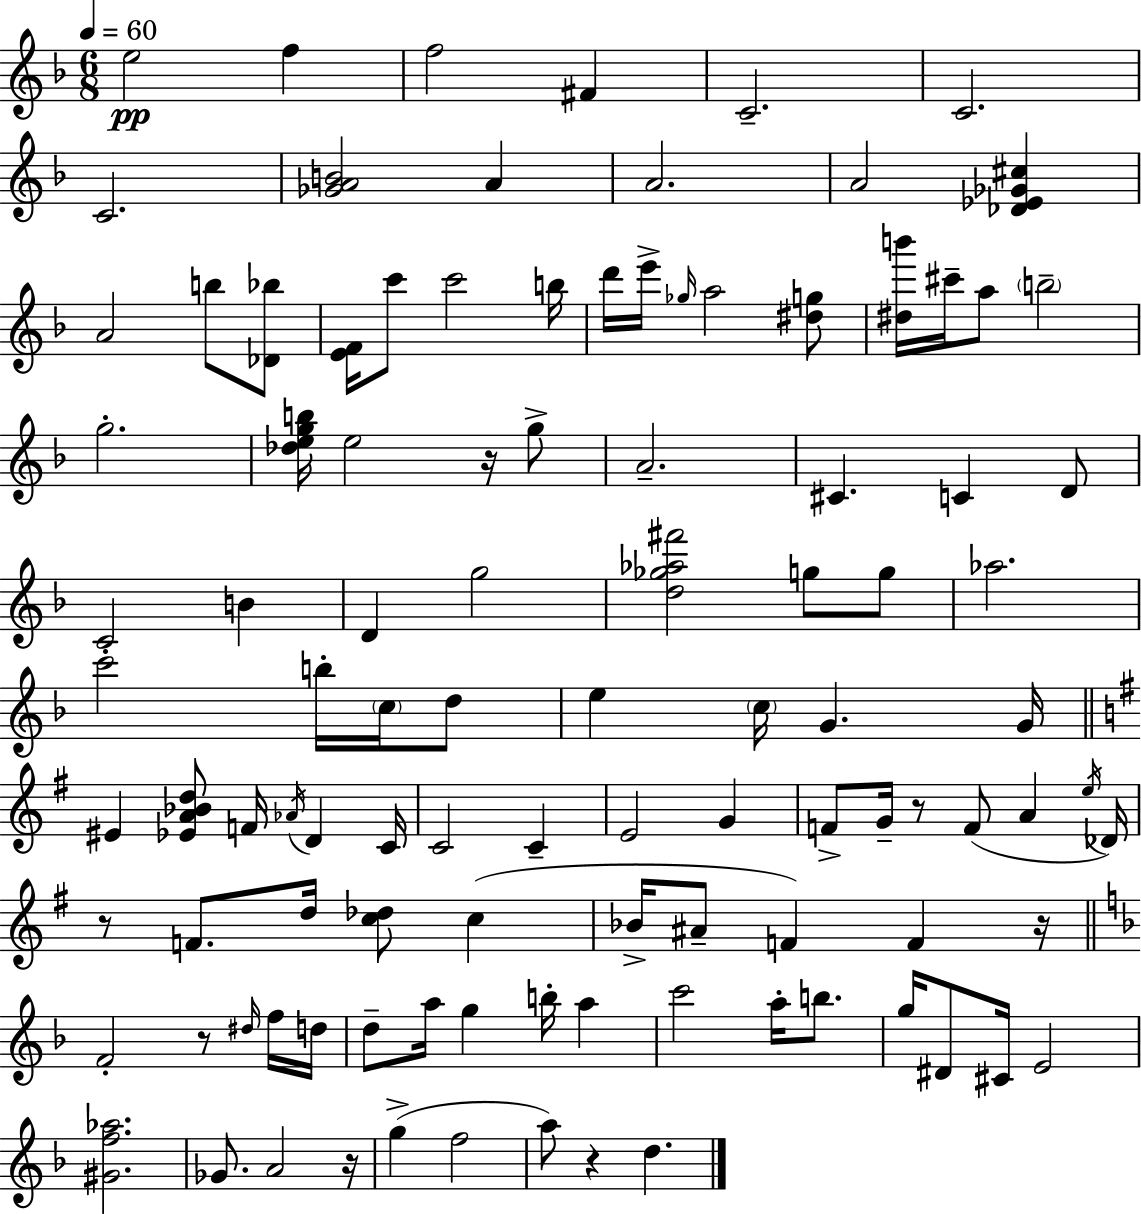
{
  \clef treble
  \numericTimeSignature
  \time 6/8
  \key f \major
  \tempo 4 = 60
  e''2\pp f''4 | f''2 fis'4 | c'2.-- | c'2. | \break c'2. | <ges' a' b'>2 a'4 | a'2. | a'2 <des' ees' ges' cis''>4 | \break a'2 b''8 <des' bes''>8 | <e' f'>16 c'''8 c'''2 b''16 | d'''16 e'''16-> \grace { ges''16 } a''2 <dis'' g''>8 | <dis'' b'''>16 cis'''16-- a''8 \parenthesize b''2-- | \break g''2.-. | <des'' e'' g'' b''>16 e''2 r16 g''8-> | a'2.-- | cis'4. c'4 d'8 | \break c'2 b'4 | d'4 g''2 | <d'' ges'' aes'' fis'''>2 g''8 g''8 | aes''2. | \break c'''2-. b''16-. \parenthesize c''16 d''8 | e''4 \parenthesize c''16 g'4. g'16 | \bar "||" \break \key g \major eis'4 <ees' a' bes' d''>8 f'16 \acciaccatura { aes'16 } d'4 c'16 | c'2 c'4-- | e'2 g'4 | f'8-> g'16-- r8 f'8( a'4 \acciaccatura { e''16 } des'16) | \break r8 f'8. d''16 <c'' des''>8 c''4( | bes'16-> ais'8-- f'4) f'4 r16 | \bar "||" \break \key d \minor f'2-. r8 \grace { dis''16 } f''16 d''16 | d''8-- a''16 g''4 b''16-. a''4 | c'''2 a''16-. b''8. | g''16 dis'8 cis'16 e'2 | \break <gis' f'' aes''>2. | ges'8. a'2 r16 | g''4->( f''2 | a''8) r4 d''4. | \break \bar "|."
}